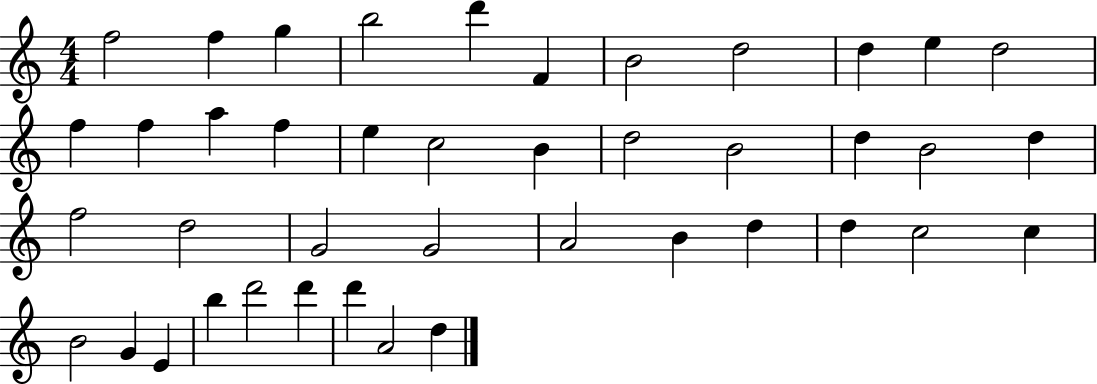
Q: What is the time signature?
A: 4/4